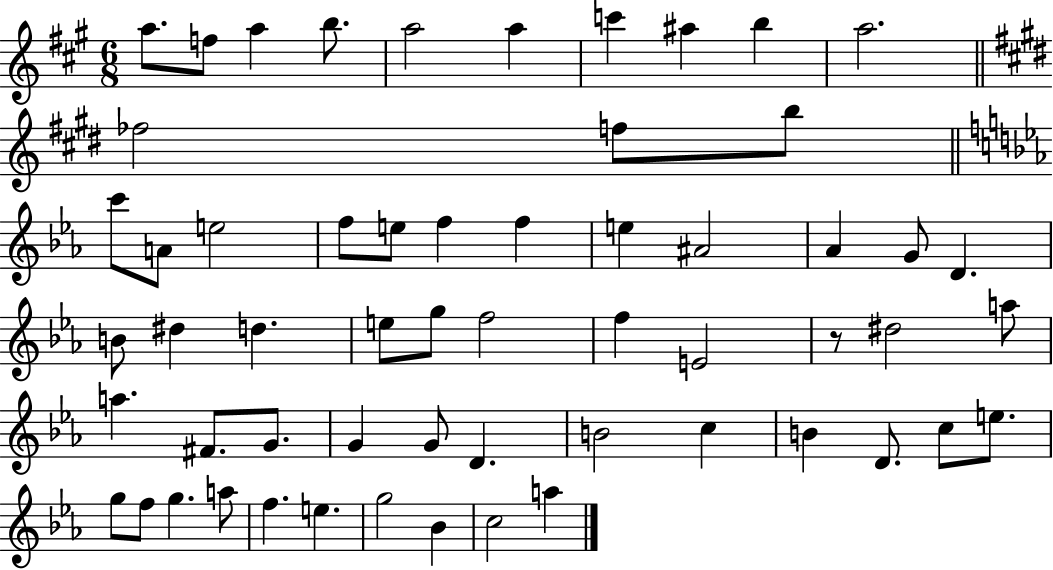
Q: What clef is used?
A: treble